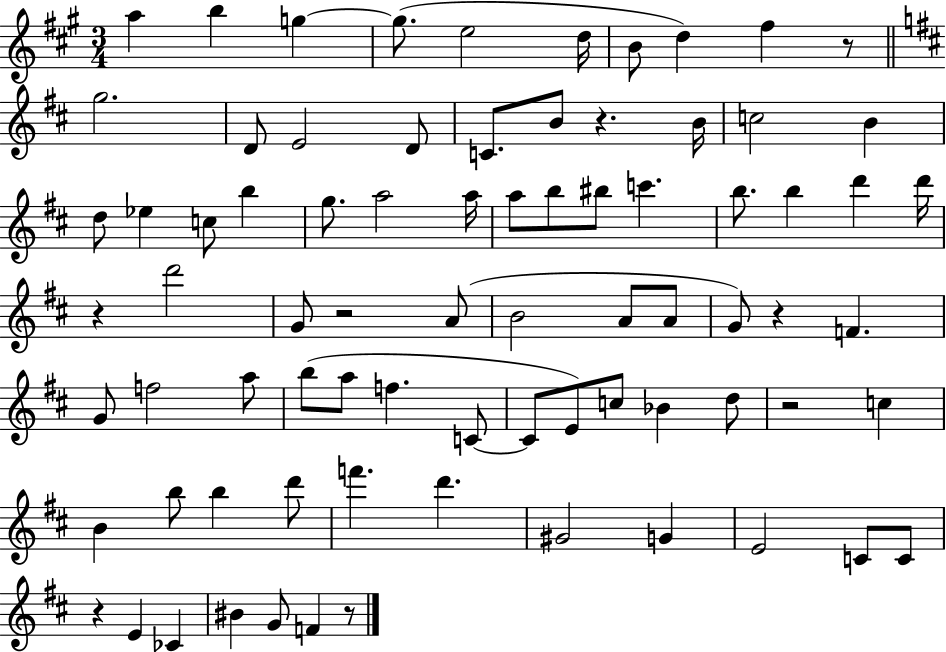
{
  \clef treble
  \numericTimeSignature
  \time 3/4
  \key a \major
  a''4 b''4 g''4~ | g''8.( e''2 d''16 | b'8 d''4) fis''4 r8 | \bar "||" \break \key d \major g''2. | d'8 e'2 d'8 | c'8. b'8 r4. b'16 | c''2 b'4 | \break d''8 ees''4 c''8 b''4 | g''8. a''2 a''16 | a''8 b''8 bis''8 c'''4. | b''8. b''4 d'''4 d'''16 | \break r4 d'''2 | g'8 r2 a'8( | b'2 a'8 a'8 | g'8) r4 f'4. | \break g'8 f''2 a''8 | b''8( a''8 f''4. c'8~ | c'8 e'8) c''8 bes'4 d''8 | r2 c''4 | \break b'4 b''8 b''4 d'''8 | f'''4. d'''4. | gis'2 g'4 | e'2 c'8 c'8 | \break r4 e'4 ces'4 | bis'4 g'8 f'4 r8 | \bar "|."
}